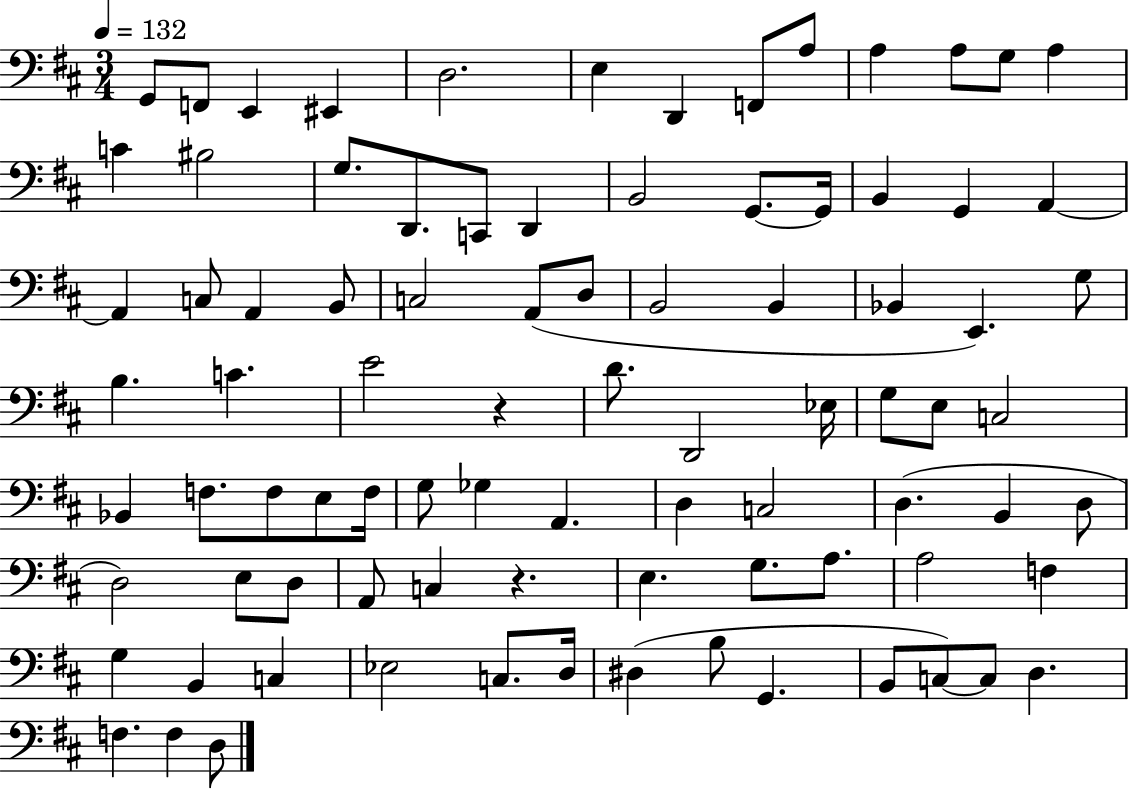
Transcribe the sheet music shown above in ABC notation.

X:1
T:
M:3/4
L:1/8
Q:1/4=132
K:D clef=bass
G,, =F,, E,,2 ^E,,2 | D,6 | E,2 D,,2 =F,, A, | A,2 A, G, A,2 |
=C2 ^B,4 | G,3/2 D,,3/2 =C,, D,,2 | B,,4 G,,3/2- G,,/2 | B,,2 G,,2 A,,2- |
A,,2 =C, A,,2 B,, | =C,4 (A,, D, | B,,4 B,,2 | _B,,2 E,,3) G, |
B,3 =C3 | E4 z2 | D3/2 D,,4 _E,/2 | G, E, =C,4 |
_B,,2 =F,3/2 =F, E, =F,/2 | G, _G,2 A,,3 | D,2 =C,4 | (D,3 B,,2 D, |
D,4) E, D, | A,, =C,2 z3 | E,3 G,3/2 A,3/2 | A,4 =F,2 |
G,2 B,,2 =C,2 | _E,4 =C,3/2 D,/2 | (^D,2 B, G,,3 | B,, =C,-) =C, D,3 |
=F,3 =F,2 D, |]